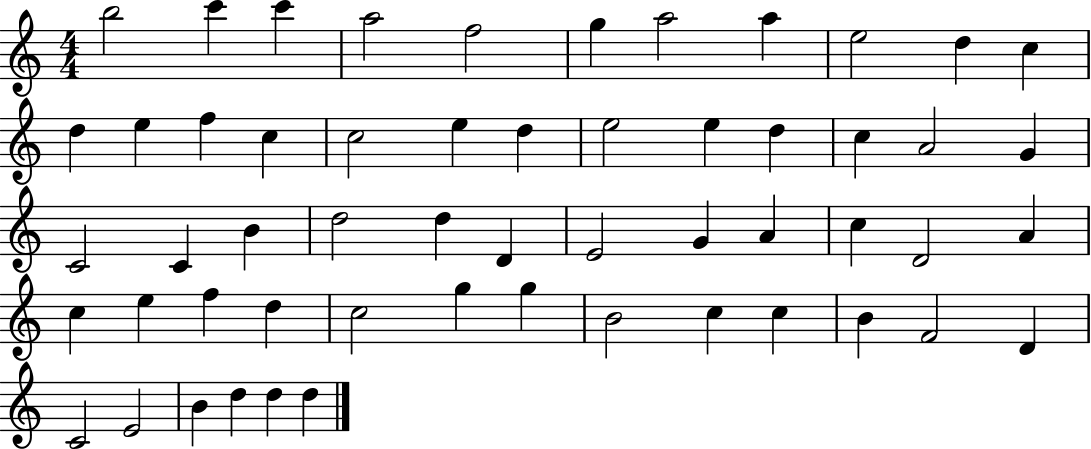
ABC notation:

X:1
T:
M:4/4
L:1/8
K:C
b4 c'2 c'2 | a4 f4 | g2 a4 a2 | e4 d2 c2 |
d2 e2 f2 c2 | c4 e2 d2 | e4 e2 d2 | c2 A4 G2 |
C4 C2 B2 | d4 d2 D2 | E4 G2 A2 | c2 D4 A2 |
c2 e2 f2 d2 | c4 g2 g2 | B4 c2 c2 | B2 F4 D2 |
C4 E4 | B2 d2 d2 d2 |]